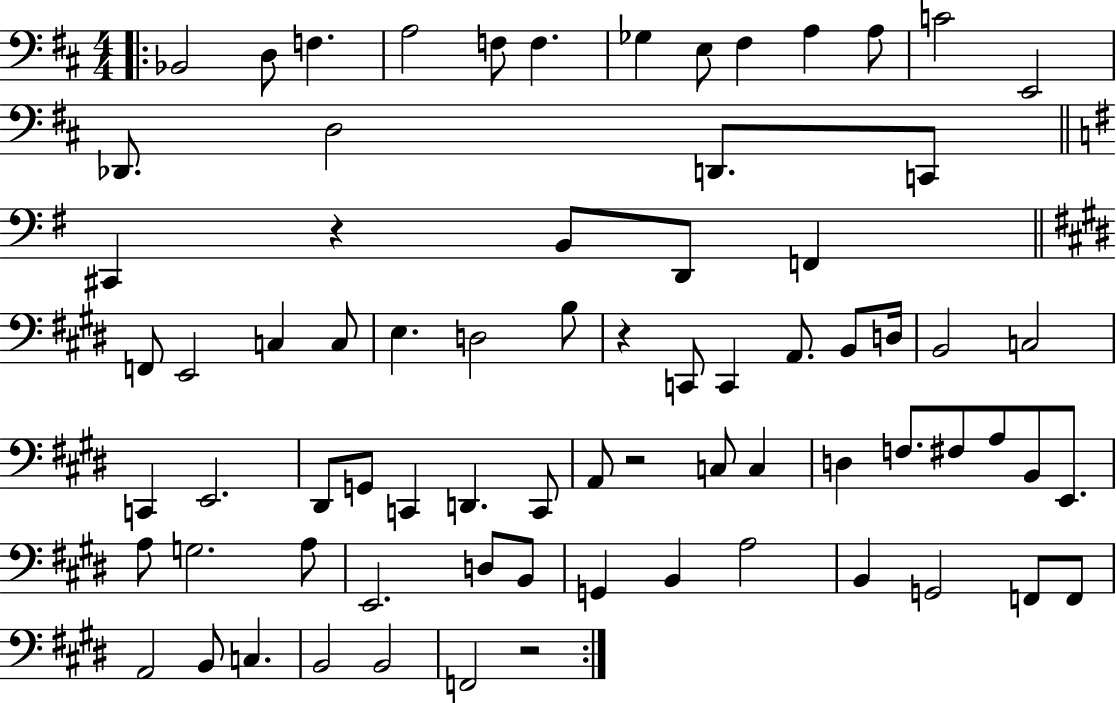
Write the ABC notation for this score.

X:1
T:
M:4/4
L:1/8
K:D clef=bass
|: _B,,4 D, =F,3 | A,4 =F, =F,3 | _G,2 E, F,2 A,2 A, | =C4 E,,4 |
_D,,3/2 =D,4 =D,,3/2 =C,, ||
K:G clef=bass
^C,,2 z2 B,, D,, =F,,2 ||
K:E clef=bass
=F,, E,,4 =C,2 =C, | E,3 =D,4 B, | z2 =C,, =C,,2 A,,3/2 B,, =D,/2 | B,,4 =C,4 |
=C,,2 E,,6 | D,, =G,, =C,,2 =D,,3 =C,, | A,, z4 =C, =C,2 | =D,2 =F,3/2 ^F, A, B,, E,,3/2 |
A, =G,6 A, | E,,6 =D, B,, | =G,,2 B,,2 A,4 | B,,2 =G,,4 =F,, =F,, |
A,,4 B,, =C,3 | B,,4 B,,4 | =F,,4 z4 :|